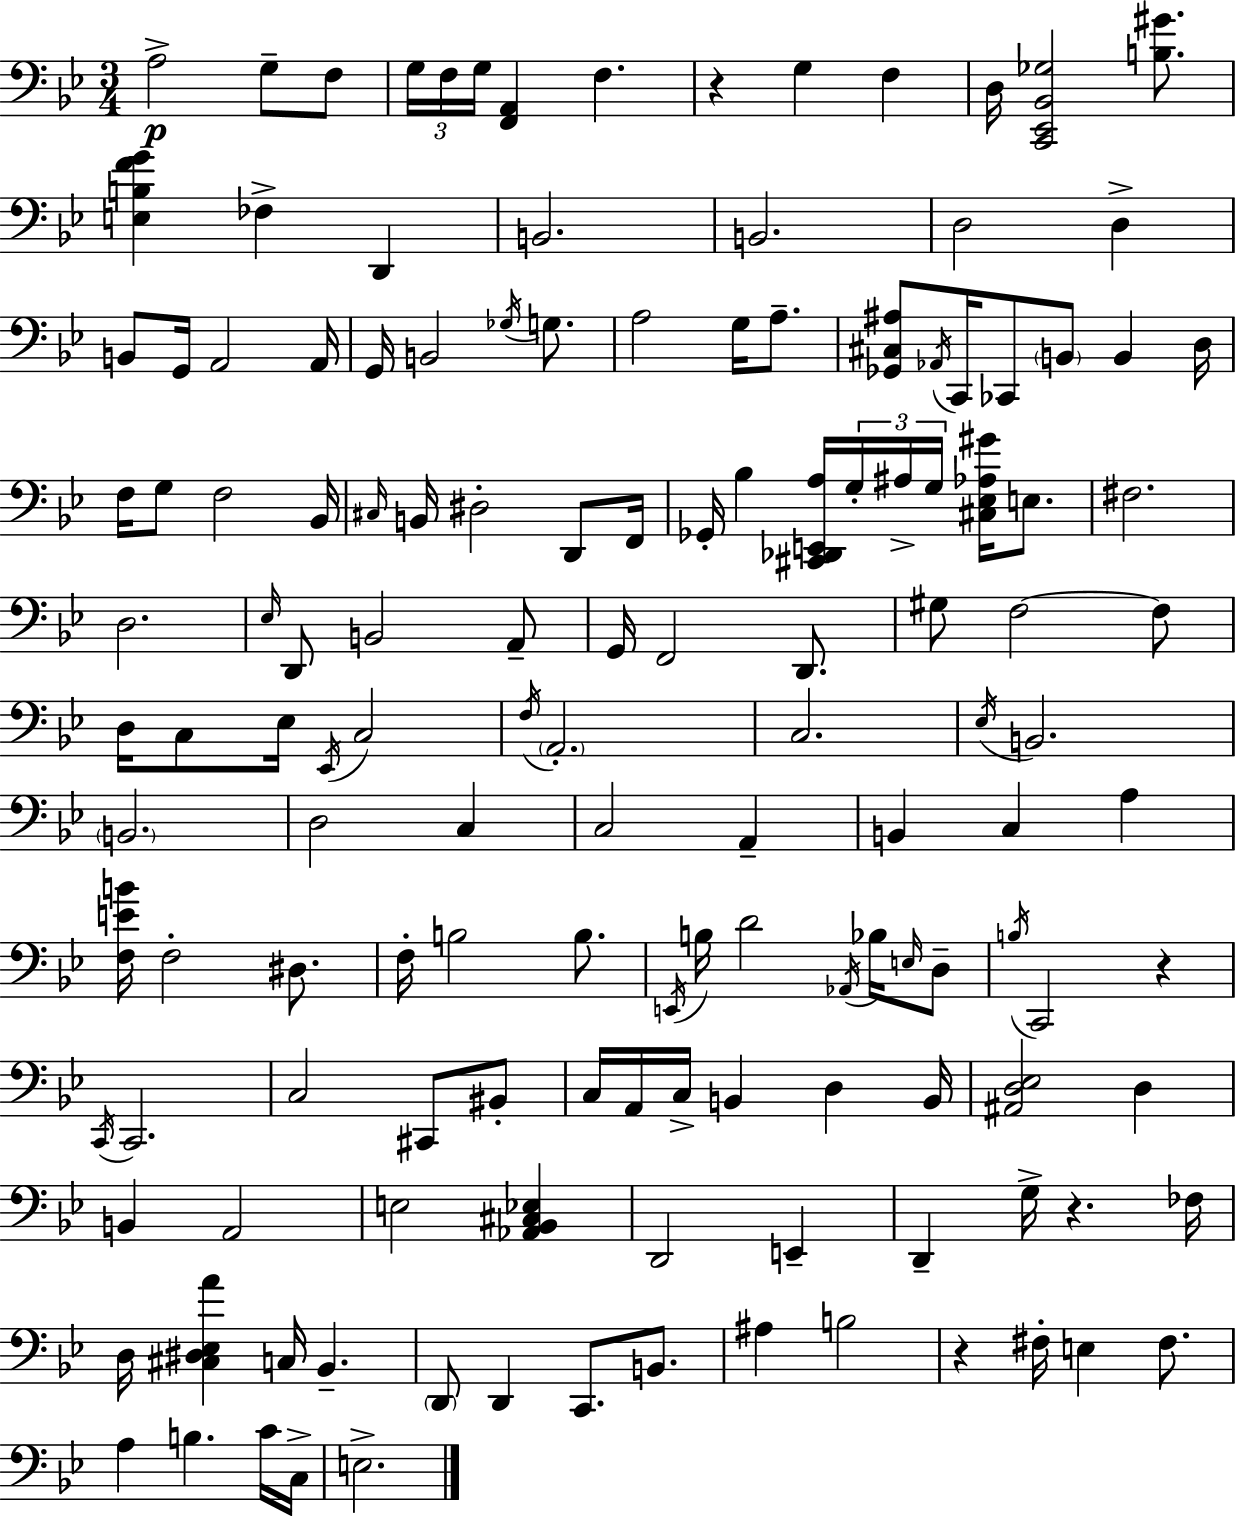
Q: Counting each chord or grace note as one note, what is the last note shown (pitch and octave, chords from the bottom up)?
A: E3